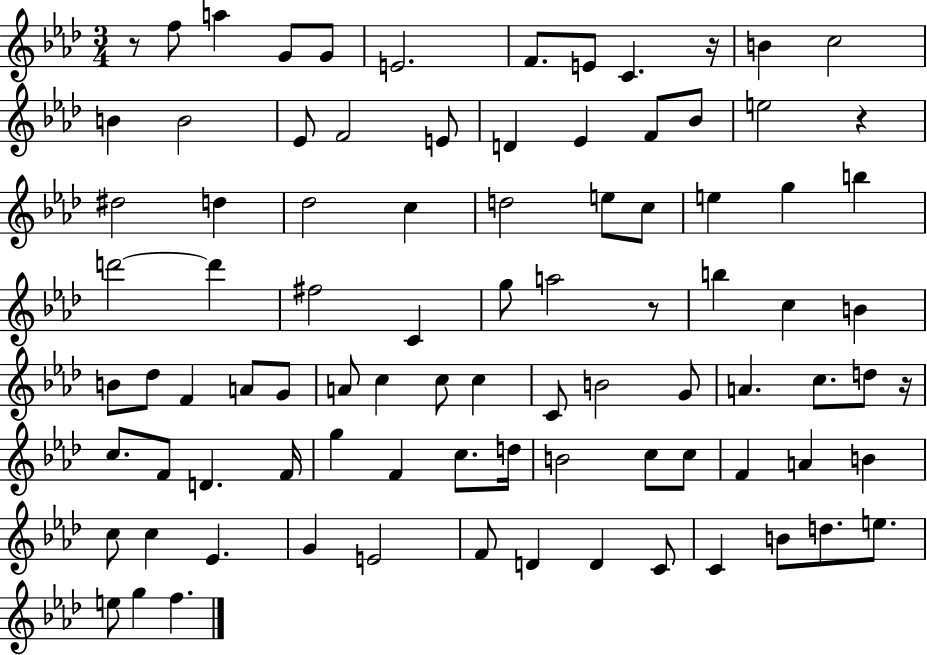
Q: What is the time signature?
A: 3/4